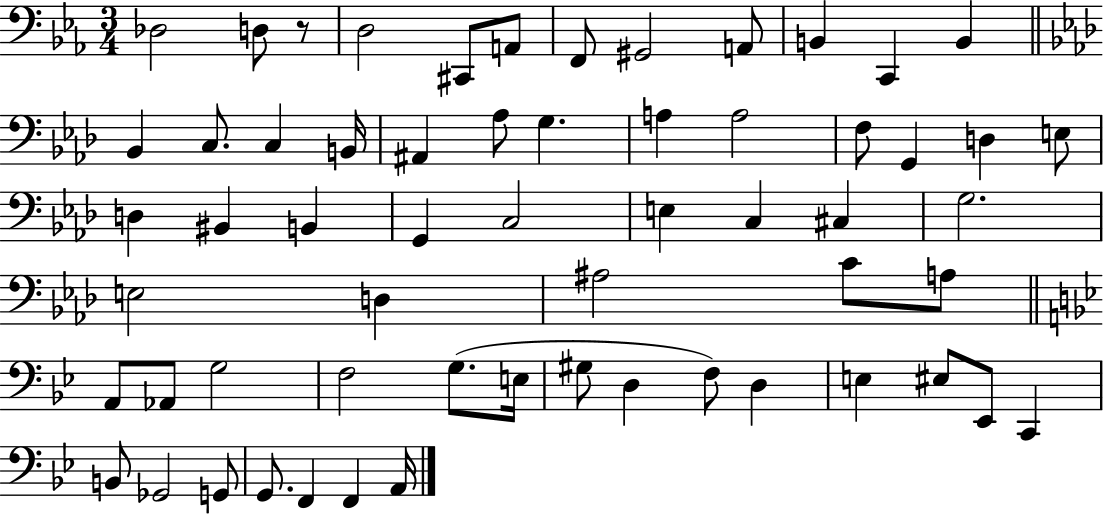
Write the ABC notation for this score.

X:1
T:
M:3/4
L:1/8
K:Eb clef=bass
_D,4 =D, z | D,4 ^C,, =A,, | F,, ^G,,4 =A,, | =B,,2 C,,2 =B,,2 ||
K:Ab clef=bass
B,,2 C,3/2 C,2 =B,,/2 | ^A,,2 _A, G,3 | =A,2 =A,4 | F, G,,2 =D,2 =E, |
=D,2 ^B,,2 =B,,2 | G,,2 C,4 | =E,2 C,2 ^C,2 | G,6 |
=E,4 =D,2 | ^A,4 C =A, ||
K:Gm clef=bass
A,, _A,, G,4 | F,4 (G,3/2 =E,/2 | ^G, D,2 F,) D,2 | =E,2 ^E, _E,, C,,2 |
=B,, _G,,4 =G,, | G,,3/2 F,,2 F,,2 A,,/2 |]